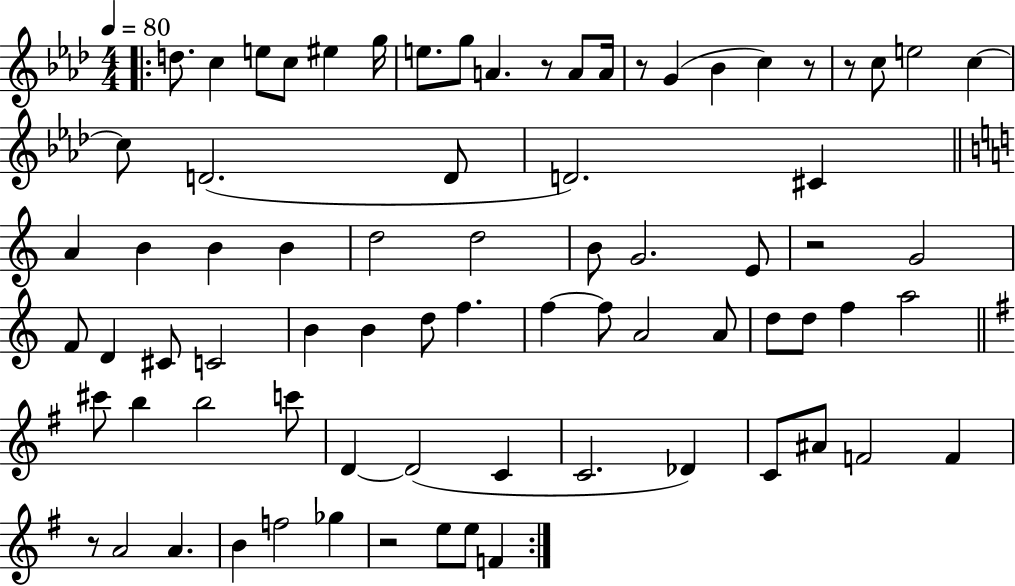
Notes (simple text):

D5/e. C5/q E5/e C5/e E#5/q G5/s E5/e. G5/e A4/q. R/e A4/e A4/s R/e G4/q Bb4/q C5/q R/e R/e C5/e E5/h C5/q C5/e D4/h. D4/e D4/h. C#4/q A4/q B4/q B4/q B4/q D5/h D5/h B4/e G4/h. E4/e R/h G4/h F4/e D4/q C#4/e C4/h B4/q B4/q D5/e F5/q. F5/q F5/e A4/h A4/e D5/e D5/e F5/q A5/h C#6/e B5/q B5/h C6/e D4/q D4/h C4/q C4/h. Db4/q C4/e A#4/e F4/h F4/q R/e A4/h A4/q. B4/q F5/h Gb5/q R/h E5/e E5/e F4/q